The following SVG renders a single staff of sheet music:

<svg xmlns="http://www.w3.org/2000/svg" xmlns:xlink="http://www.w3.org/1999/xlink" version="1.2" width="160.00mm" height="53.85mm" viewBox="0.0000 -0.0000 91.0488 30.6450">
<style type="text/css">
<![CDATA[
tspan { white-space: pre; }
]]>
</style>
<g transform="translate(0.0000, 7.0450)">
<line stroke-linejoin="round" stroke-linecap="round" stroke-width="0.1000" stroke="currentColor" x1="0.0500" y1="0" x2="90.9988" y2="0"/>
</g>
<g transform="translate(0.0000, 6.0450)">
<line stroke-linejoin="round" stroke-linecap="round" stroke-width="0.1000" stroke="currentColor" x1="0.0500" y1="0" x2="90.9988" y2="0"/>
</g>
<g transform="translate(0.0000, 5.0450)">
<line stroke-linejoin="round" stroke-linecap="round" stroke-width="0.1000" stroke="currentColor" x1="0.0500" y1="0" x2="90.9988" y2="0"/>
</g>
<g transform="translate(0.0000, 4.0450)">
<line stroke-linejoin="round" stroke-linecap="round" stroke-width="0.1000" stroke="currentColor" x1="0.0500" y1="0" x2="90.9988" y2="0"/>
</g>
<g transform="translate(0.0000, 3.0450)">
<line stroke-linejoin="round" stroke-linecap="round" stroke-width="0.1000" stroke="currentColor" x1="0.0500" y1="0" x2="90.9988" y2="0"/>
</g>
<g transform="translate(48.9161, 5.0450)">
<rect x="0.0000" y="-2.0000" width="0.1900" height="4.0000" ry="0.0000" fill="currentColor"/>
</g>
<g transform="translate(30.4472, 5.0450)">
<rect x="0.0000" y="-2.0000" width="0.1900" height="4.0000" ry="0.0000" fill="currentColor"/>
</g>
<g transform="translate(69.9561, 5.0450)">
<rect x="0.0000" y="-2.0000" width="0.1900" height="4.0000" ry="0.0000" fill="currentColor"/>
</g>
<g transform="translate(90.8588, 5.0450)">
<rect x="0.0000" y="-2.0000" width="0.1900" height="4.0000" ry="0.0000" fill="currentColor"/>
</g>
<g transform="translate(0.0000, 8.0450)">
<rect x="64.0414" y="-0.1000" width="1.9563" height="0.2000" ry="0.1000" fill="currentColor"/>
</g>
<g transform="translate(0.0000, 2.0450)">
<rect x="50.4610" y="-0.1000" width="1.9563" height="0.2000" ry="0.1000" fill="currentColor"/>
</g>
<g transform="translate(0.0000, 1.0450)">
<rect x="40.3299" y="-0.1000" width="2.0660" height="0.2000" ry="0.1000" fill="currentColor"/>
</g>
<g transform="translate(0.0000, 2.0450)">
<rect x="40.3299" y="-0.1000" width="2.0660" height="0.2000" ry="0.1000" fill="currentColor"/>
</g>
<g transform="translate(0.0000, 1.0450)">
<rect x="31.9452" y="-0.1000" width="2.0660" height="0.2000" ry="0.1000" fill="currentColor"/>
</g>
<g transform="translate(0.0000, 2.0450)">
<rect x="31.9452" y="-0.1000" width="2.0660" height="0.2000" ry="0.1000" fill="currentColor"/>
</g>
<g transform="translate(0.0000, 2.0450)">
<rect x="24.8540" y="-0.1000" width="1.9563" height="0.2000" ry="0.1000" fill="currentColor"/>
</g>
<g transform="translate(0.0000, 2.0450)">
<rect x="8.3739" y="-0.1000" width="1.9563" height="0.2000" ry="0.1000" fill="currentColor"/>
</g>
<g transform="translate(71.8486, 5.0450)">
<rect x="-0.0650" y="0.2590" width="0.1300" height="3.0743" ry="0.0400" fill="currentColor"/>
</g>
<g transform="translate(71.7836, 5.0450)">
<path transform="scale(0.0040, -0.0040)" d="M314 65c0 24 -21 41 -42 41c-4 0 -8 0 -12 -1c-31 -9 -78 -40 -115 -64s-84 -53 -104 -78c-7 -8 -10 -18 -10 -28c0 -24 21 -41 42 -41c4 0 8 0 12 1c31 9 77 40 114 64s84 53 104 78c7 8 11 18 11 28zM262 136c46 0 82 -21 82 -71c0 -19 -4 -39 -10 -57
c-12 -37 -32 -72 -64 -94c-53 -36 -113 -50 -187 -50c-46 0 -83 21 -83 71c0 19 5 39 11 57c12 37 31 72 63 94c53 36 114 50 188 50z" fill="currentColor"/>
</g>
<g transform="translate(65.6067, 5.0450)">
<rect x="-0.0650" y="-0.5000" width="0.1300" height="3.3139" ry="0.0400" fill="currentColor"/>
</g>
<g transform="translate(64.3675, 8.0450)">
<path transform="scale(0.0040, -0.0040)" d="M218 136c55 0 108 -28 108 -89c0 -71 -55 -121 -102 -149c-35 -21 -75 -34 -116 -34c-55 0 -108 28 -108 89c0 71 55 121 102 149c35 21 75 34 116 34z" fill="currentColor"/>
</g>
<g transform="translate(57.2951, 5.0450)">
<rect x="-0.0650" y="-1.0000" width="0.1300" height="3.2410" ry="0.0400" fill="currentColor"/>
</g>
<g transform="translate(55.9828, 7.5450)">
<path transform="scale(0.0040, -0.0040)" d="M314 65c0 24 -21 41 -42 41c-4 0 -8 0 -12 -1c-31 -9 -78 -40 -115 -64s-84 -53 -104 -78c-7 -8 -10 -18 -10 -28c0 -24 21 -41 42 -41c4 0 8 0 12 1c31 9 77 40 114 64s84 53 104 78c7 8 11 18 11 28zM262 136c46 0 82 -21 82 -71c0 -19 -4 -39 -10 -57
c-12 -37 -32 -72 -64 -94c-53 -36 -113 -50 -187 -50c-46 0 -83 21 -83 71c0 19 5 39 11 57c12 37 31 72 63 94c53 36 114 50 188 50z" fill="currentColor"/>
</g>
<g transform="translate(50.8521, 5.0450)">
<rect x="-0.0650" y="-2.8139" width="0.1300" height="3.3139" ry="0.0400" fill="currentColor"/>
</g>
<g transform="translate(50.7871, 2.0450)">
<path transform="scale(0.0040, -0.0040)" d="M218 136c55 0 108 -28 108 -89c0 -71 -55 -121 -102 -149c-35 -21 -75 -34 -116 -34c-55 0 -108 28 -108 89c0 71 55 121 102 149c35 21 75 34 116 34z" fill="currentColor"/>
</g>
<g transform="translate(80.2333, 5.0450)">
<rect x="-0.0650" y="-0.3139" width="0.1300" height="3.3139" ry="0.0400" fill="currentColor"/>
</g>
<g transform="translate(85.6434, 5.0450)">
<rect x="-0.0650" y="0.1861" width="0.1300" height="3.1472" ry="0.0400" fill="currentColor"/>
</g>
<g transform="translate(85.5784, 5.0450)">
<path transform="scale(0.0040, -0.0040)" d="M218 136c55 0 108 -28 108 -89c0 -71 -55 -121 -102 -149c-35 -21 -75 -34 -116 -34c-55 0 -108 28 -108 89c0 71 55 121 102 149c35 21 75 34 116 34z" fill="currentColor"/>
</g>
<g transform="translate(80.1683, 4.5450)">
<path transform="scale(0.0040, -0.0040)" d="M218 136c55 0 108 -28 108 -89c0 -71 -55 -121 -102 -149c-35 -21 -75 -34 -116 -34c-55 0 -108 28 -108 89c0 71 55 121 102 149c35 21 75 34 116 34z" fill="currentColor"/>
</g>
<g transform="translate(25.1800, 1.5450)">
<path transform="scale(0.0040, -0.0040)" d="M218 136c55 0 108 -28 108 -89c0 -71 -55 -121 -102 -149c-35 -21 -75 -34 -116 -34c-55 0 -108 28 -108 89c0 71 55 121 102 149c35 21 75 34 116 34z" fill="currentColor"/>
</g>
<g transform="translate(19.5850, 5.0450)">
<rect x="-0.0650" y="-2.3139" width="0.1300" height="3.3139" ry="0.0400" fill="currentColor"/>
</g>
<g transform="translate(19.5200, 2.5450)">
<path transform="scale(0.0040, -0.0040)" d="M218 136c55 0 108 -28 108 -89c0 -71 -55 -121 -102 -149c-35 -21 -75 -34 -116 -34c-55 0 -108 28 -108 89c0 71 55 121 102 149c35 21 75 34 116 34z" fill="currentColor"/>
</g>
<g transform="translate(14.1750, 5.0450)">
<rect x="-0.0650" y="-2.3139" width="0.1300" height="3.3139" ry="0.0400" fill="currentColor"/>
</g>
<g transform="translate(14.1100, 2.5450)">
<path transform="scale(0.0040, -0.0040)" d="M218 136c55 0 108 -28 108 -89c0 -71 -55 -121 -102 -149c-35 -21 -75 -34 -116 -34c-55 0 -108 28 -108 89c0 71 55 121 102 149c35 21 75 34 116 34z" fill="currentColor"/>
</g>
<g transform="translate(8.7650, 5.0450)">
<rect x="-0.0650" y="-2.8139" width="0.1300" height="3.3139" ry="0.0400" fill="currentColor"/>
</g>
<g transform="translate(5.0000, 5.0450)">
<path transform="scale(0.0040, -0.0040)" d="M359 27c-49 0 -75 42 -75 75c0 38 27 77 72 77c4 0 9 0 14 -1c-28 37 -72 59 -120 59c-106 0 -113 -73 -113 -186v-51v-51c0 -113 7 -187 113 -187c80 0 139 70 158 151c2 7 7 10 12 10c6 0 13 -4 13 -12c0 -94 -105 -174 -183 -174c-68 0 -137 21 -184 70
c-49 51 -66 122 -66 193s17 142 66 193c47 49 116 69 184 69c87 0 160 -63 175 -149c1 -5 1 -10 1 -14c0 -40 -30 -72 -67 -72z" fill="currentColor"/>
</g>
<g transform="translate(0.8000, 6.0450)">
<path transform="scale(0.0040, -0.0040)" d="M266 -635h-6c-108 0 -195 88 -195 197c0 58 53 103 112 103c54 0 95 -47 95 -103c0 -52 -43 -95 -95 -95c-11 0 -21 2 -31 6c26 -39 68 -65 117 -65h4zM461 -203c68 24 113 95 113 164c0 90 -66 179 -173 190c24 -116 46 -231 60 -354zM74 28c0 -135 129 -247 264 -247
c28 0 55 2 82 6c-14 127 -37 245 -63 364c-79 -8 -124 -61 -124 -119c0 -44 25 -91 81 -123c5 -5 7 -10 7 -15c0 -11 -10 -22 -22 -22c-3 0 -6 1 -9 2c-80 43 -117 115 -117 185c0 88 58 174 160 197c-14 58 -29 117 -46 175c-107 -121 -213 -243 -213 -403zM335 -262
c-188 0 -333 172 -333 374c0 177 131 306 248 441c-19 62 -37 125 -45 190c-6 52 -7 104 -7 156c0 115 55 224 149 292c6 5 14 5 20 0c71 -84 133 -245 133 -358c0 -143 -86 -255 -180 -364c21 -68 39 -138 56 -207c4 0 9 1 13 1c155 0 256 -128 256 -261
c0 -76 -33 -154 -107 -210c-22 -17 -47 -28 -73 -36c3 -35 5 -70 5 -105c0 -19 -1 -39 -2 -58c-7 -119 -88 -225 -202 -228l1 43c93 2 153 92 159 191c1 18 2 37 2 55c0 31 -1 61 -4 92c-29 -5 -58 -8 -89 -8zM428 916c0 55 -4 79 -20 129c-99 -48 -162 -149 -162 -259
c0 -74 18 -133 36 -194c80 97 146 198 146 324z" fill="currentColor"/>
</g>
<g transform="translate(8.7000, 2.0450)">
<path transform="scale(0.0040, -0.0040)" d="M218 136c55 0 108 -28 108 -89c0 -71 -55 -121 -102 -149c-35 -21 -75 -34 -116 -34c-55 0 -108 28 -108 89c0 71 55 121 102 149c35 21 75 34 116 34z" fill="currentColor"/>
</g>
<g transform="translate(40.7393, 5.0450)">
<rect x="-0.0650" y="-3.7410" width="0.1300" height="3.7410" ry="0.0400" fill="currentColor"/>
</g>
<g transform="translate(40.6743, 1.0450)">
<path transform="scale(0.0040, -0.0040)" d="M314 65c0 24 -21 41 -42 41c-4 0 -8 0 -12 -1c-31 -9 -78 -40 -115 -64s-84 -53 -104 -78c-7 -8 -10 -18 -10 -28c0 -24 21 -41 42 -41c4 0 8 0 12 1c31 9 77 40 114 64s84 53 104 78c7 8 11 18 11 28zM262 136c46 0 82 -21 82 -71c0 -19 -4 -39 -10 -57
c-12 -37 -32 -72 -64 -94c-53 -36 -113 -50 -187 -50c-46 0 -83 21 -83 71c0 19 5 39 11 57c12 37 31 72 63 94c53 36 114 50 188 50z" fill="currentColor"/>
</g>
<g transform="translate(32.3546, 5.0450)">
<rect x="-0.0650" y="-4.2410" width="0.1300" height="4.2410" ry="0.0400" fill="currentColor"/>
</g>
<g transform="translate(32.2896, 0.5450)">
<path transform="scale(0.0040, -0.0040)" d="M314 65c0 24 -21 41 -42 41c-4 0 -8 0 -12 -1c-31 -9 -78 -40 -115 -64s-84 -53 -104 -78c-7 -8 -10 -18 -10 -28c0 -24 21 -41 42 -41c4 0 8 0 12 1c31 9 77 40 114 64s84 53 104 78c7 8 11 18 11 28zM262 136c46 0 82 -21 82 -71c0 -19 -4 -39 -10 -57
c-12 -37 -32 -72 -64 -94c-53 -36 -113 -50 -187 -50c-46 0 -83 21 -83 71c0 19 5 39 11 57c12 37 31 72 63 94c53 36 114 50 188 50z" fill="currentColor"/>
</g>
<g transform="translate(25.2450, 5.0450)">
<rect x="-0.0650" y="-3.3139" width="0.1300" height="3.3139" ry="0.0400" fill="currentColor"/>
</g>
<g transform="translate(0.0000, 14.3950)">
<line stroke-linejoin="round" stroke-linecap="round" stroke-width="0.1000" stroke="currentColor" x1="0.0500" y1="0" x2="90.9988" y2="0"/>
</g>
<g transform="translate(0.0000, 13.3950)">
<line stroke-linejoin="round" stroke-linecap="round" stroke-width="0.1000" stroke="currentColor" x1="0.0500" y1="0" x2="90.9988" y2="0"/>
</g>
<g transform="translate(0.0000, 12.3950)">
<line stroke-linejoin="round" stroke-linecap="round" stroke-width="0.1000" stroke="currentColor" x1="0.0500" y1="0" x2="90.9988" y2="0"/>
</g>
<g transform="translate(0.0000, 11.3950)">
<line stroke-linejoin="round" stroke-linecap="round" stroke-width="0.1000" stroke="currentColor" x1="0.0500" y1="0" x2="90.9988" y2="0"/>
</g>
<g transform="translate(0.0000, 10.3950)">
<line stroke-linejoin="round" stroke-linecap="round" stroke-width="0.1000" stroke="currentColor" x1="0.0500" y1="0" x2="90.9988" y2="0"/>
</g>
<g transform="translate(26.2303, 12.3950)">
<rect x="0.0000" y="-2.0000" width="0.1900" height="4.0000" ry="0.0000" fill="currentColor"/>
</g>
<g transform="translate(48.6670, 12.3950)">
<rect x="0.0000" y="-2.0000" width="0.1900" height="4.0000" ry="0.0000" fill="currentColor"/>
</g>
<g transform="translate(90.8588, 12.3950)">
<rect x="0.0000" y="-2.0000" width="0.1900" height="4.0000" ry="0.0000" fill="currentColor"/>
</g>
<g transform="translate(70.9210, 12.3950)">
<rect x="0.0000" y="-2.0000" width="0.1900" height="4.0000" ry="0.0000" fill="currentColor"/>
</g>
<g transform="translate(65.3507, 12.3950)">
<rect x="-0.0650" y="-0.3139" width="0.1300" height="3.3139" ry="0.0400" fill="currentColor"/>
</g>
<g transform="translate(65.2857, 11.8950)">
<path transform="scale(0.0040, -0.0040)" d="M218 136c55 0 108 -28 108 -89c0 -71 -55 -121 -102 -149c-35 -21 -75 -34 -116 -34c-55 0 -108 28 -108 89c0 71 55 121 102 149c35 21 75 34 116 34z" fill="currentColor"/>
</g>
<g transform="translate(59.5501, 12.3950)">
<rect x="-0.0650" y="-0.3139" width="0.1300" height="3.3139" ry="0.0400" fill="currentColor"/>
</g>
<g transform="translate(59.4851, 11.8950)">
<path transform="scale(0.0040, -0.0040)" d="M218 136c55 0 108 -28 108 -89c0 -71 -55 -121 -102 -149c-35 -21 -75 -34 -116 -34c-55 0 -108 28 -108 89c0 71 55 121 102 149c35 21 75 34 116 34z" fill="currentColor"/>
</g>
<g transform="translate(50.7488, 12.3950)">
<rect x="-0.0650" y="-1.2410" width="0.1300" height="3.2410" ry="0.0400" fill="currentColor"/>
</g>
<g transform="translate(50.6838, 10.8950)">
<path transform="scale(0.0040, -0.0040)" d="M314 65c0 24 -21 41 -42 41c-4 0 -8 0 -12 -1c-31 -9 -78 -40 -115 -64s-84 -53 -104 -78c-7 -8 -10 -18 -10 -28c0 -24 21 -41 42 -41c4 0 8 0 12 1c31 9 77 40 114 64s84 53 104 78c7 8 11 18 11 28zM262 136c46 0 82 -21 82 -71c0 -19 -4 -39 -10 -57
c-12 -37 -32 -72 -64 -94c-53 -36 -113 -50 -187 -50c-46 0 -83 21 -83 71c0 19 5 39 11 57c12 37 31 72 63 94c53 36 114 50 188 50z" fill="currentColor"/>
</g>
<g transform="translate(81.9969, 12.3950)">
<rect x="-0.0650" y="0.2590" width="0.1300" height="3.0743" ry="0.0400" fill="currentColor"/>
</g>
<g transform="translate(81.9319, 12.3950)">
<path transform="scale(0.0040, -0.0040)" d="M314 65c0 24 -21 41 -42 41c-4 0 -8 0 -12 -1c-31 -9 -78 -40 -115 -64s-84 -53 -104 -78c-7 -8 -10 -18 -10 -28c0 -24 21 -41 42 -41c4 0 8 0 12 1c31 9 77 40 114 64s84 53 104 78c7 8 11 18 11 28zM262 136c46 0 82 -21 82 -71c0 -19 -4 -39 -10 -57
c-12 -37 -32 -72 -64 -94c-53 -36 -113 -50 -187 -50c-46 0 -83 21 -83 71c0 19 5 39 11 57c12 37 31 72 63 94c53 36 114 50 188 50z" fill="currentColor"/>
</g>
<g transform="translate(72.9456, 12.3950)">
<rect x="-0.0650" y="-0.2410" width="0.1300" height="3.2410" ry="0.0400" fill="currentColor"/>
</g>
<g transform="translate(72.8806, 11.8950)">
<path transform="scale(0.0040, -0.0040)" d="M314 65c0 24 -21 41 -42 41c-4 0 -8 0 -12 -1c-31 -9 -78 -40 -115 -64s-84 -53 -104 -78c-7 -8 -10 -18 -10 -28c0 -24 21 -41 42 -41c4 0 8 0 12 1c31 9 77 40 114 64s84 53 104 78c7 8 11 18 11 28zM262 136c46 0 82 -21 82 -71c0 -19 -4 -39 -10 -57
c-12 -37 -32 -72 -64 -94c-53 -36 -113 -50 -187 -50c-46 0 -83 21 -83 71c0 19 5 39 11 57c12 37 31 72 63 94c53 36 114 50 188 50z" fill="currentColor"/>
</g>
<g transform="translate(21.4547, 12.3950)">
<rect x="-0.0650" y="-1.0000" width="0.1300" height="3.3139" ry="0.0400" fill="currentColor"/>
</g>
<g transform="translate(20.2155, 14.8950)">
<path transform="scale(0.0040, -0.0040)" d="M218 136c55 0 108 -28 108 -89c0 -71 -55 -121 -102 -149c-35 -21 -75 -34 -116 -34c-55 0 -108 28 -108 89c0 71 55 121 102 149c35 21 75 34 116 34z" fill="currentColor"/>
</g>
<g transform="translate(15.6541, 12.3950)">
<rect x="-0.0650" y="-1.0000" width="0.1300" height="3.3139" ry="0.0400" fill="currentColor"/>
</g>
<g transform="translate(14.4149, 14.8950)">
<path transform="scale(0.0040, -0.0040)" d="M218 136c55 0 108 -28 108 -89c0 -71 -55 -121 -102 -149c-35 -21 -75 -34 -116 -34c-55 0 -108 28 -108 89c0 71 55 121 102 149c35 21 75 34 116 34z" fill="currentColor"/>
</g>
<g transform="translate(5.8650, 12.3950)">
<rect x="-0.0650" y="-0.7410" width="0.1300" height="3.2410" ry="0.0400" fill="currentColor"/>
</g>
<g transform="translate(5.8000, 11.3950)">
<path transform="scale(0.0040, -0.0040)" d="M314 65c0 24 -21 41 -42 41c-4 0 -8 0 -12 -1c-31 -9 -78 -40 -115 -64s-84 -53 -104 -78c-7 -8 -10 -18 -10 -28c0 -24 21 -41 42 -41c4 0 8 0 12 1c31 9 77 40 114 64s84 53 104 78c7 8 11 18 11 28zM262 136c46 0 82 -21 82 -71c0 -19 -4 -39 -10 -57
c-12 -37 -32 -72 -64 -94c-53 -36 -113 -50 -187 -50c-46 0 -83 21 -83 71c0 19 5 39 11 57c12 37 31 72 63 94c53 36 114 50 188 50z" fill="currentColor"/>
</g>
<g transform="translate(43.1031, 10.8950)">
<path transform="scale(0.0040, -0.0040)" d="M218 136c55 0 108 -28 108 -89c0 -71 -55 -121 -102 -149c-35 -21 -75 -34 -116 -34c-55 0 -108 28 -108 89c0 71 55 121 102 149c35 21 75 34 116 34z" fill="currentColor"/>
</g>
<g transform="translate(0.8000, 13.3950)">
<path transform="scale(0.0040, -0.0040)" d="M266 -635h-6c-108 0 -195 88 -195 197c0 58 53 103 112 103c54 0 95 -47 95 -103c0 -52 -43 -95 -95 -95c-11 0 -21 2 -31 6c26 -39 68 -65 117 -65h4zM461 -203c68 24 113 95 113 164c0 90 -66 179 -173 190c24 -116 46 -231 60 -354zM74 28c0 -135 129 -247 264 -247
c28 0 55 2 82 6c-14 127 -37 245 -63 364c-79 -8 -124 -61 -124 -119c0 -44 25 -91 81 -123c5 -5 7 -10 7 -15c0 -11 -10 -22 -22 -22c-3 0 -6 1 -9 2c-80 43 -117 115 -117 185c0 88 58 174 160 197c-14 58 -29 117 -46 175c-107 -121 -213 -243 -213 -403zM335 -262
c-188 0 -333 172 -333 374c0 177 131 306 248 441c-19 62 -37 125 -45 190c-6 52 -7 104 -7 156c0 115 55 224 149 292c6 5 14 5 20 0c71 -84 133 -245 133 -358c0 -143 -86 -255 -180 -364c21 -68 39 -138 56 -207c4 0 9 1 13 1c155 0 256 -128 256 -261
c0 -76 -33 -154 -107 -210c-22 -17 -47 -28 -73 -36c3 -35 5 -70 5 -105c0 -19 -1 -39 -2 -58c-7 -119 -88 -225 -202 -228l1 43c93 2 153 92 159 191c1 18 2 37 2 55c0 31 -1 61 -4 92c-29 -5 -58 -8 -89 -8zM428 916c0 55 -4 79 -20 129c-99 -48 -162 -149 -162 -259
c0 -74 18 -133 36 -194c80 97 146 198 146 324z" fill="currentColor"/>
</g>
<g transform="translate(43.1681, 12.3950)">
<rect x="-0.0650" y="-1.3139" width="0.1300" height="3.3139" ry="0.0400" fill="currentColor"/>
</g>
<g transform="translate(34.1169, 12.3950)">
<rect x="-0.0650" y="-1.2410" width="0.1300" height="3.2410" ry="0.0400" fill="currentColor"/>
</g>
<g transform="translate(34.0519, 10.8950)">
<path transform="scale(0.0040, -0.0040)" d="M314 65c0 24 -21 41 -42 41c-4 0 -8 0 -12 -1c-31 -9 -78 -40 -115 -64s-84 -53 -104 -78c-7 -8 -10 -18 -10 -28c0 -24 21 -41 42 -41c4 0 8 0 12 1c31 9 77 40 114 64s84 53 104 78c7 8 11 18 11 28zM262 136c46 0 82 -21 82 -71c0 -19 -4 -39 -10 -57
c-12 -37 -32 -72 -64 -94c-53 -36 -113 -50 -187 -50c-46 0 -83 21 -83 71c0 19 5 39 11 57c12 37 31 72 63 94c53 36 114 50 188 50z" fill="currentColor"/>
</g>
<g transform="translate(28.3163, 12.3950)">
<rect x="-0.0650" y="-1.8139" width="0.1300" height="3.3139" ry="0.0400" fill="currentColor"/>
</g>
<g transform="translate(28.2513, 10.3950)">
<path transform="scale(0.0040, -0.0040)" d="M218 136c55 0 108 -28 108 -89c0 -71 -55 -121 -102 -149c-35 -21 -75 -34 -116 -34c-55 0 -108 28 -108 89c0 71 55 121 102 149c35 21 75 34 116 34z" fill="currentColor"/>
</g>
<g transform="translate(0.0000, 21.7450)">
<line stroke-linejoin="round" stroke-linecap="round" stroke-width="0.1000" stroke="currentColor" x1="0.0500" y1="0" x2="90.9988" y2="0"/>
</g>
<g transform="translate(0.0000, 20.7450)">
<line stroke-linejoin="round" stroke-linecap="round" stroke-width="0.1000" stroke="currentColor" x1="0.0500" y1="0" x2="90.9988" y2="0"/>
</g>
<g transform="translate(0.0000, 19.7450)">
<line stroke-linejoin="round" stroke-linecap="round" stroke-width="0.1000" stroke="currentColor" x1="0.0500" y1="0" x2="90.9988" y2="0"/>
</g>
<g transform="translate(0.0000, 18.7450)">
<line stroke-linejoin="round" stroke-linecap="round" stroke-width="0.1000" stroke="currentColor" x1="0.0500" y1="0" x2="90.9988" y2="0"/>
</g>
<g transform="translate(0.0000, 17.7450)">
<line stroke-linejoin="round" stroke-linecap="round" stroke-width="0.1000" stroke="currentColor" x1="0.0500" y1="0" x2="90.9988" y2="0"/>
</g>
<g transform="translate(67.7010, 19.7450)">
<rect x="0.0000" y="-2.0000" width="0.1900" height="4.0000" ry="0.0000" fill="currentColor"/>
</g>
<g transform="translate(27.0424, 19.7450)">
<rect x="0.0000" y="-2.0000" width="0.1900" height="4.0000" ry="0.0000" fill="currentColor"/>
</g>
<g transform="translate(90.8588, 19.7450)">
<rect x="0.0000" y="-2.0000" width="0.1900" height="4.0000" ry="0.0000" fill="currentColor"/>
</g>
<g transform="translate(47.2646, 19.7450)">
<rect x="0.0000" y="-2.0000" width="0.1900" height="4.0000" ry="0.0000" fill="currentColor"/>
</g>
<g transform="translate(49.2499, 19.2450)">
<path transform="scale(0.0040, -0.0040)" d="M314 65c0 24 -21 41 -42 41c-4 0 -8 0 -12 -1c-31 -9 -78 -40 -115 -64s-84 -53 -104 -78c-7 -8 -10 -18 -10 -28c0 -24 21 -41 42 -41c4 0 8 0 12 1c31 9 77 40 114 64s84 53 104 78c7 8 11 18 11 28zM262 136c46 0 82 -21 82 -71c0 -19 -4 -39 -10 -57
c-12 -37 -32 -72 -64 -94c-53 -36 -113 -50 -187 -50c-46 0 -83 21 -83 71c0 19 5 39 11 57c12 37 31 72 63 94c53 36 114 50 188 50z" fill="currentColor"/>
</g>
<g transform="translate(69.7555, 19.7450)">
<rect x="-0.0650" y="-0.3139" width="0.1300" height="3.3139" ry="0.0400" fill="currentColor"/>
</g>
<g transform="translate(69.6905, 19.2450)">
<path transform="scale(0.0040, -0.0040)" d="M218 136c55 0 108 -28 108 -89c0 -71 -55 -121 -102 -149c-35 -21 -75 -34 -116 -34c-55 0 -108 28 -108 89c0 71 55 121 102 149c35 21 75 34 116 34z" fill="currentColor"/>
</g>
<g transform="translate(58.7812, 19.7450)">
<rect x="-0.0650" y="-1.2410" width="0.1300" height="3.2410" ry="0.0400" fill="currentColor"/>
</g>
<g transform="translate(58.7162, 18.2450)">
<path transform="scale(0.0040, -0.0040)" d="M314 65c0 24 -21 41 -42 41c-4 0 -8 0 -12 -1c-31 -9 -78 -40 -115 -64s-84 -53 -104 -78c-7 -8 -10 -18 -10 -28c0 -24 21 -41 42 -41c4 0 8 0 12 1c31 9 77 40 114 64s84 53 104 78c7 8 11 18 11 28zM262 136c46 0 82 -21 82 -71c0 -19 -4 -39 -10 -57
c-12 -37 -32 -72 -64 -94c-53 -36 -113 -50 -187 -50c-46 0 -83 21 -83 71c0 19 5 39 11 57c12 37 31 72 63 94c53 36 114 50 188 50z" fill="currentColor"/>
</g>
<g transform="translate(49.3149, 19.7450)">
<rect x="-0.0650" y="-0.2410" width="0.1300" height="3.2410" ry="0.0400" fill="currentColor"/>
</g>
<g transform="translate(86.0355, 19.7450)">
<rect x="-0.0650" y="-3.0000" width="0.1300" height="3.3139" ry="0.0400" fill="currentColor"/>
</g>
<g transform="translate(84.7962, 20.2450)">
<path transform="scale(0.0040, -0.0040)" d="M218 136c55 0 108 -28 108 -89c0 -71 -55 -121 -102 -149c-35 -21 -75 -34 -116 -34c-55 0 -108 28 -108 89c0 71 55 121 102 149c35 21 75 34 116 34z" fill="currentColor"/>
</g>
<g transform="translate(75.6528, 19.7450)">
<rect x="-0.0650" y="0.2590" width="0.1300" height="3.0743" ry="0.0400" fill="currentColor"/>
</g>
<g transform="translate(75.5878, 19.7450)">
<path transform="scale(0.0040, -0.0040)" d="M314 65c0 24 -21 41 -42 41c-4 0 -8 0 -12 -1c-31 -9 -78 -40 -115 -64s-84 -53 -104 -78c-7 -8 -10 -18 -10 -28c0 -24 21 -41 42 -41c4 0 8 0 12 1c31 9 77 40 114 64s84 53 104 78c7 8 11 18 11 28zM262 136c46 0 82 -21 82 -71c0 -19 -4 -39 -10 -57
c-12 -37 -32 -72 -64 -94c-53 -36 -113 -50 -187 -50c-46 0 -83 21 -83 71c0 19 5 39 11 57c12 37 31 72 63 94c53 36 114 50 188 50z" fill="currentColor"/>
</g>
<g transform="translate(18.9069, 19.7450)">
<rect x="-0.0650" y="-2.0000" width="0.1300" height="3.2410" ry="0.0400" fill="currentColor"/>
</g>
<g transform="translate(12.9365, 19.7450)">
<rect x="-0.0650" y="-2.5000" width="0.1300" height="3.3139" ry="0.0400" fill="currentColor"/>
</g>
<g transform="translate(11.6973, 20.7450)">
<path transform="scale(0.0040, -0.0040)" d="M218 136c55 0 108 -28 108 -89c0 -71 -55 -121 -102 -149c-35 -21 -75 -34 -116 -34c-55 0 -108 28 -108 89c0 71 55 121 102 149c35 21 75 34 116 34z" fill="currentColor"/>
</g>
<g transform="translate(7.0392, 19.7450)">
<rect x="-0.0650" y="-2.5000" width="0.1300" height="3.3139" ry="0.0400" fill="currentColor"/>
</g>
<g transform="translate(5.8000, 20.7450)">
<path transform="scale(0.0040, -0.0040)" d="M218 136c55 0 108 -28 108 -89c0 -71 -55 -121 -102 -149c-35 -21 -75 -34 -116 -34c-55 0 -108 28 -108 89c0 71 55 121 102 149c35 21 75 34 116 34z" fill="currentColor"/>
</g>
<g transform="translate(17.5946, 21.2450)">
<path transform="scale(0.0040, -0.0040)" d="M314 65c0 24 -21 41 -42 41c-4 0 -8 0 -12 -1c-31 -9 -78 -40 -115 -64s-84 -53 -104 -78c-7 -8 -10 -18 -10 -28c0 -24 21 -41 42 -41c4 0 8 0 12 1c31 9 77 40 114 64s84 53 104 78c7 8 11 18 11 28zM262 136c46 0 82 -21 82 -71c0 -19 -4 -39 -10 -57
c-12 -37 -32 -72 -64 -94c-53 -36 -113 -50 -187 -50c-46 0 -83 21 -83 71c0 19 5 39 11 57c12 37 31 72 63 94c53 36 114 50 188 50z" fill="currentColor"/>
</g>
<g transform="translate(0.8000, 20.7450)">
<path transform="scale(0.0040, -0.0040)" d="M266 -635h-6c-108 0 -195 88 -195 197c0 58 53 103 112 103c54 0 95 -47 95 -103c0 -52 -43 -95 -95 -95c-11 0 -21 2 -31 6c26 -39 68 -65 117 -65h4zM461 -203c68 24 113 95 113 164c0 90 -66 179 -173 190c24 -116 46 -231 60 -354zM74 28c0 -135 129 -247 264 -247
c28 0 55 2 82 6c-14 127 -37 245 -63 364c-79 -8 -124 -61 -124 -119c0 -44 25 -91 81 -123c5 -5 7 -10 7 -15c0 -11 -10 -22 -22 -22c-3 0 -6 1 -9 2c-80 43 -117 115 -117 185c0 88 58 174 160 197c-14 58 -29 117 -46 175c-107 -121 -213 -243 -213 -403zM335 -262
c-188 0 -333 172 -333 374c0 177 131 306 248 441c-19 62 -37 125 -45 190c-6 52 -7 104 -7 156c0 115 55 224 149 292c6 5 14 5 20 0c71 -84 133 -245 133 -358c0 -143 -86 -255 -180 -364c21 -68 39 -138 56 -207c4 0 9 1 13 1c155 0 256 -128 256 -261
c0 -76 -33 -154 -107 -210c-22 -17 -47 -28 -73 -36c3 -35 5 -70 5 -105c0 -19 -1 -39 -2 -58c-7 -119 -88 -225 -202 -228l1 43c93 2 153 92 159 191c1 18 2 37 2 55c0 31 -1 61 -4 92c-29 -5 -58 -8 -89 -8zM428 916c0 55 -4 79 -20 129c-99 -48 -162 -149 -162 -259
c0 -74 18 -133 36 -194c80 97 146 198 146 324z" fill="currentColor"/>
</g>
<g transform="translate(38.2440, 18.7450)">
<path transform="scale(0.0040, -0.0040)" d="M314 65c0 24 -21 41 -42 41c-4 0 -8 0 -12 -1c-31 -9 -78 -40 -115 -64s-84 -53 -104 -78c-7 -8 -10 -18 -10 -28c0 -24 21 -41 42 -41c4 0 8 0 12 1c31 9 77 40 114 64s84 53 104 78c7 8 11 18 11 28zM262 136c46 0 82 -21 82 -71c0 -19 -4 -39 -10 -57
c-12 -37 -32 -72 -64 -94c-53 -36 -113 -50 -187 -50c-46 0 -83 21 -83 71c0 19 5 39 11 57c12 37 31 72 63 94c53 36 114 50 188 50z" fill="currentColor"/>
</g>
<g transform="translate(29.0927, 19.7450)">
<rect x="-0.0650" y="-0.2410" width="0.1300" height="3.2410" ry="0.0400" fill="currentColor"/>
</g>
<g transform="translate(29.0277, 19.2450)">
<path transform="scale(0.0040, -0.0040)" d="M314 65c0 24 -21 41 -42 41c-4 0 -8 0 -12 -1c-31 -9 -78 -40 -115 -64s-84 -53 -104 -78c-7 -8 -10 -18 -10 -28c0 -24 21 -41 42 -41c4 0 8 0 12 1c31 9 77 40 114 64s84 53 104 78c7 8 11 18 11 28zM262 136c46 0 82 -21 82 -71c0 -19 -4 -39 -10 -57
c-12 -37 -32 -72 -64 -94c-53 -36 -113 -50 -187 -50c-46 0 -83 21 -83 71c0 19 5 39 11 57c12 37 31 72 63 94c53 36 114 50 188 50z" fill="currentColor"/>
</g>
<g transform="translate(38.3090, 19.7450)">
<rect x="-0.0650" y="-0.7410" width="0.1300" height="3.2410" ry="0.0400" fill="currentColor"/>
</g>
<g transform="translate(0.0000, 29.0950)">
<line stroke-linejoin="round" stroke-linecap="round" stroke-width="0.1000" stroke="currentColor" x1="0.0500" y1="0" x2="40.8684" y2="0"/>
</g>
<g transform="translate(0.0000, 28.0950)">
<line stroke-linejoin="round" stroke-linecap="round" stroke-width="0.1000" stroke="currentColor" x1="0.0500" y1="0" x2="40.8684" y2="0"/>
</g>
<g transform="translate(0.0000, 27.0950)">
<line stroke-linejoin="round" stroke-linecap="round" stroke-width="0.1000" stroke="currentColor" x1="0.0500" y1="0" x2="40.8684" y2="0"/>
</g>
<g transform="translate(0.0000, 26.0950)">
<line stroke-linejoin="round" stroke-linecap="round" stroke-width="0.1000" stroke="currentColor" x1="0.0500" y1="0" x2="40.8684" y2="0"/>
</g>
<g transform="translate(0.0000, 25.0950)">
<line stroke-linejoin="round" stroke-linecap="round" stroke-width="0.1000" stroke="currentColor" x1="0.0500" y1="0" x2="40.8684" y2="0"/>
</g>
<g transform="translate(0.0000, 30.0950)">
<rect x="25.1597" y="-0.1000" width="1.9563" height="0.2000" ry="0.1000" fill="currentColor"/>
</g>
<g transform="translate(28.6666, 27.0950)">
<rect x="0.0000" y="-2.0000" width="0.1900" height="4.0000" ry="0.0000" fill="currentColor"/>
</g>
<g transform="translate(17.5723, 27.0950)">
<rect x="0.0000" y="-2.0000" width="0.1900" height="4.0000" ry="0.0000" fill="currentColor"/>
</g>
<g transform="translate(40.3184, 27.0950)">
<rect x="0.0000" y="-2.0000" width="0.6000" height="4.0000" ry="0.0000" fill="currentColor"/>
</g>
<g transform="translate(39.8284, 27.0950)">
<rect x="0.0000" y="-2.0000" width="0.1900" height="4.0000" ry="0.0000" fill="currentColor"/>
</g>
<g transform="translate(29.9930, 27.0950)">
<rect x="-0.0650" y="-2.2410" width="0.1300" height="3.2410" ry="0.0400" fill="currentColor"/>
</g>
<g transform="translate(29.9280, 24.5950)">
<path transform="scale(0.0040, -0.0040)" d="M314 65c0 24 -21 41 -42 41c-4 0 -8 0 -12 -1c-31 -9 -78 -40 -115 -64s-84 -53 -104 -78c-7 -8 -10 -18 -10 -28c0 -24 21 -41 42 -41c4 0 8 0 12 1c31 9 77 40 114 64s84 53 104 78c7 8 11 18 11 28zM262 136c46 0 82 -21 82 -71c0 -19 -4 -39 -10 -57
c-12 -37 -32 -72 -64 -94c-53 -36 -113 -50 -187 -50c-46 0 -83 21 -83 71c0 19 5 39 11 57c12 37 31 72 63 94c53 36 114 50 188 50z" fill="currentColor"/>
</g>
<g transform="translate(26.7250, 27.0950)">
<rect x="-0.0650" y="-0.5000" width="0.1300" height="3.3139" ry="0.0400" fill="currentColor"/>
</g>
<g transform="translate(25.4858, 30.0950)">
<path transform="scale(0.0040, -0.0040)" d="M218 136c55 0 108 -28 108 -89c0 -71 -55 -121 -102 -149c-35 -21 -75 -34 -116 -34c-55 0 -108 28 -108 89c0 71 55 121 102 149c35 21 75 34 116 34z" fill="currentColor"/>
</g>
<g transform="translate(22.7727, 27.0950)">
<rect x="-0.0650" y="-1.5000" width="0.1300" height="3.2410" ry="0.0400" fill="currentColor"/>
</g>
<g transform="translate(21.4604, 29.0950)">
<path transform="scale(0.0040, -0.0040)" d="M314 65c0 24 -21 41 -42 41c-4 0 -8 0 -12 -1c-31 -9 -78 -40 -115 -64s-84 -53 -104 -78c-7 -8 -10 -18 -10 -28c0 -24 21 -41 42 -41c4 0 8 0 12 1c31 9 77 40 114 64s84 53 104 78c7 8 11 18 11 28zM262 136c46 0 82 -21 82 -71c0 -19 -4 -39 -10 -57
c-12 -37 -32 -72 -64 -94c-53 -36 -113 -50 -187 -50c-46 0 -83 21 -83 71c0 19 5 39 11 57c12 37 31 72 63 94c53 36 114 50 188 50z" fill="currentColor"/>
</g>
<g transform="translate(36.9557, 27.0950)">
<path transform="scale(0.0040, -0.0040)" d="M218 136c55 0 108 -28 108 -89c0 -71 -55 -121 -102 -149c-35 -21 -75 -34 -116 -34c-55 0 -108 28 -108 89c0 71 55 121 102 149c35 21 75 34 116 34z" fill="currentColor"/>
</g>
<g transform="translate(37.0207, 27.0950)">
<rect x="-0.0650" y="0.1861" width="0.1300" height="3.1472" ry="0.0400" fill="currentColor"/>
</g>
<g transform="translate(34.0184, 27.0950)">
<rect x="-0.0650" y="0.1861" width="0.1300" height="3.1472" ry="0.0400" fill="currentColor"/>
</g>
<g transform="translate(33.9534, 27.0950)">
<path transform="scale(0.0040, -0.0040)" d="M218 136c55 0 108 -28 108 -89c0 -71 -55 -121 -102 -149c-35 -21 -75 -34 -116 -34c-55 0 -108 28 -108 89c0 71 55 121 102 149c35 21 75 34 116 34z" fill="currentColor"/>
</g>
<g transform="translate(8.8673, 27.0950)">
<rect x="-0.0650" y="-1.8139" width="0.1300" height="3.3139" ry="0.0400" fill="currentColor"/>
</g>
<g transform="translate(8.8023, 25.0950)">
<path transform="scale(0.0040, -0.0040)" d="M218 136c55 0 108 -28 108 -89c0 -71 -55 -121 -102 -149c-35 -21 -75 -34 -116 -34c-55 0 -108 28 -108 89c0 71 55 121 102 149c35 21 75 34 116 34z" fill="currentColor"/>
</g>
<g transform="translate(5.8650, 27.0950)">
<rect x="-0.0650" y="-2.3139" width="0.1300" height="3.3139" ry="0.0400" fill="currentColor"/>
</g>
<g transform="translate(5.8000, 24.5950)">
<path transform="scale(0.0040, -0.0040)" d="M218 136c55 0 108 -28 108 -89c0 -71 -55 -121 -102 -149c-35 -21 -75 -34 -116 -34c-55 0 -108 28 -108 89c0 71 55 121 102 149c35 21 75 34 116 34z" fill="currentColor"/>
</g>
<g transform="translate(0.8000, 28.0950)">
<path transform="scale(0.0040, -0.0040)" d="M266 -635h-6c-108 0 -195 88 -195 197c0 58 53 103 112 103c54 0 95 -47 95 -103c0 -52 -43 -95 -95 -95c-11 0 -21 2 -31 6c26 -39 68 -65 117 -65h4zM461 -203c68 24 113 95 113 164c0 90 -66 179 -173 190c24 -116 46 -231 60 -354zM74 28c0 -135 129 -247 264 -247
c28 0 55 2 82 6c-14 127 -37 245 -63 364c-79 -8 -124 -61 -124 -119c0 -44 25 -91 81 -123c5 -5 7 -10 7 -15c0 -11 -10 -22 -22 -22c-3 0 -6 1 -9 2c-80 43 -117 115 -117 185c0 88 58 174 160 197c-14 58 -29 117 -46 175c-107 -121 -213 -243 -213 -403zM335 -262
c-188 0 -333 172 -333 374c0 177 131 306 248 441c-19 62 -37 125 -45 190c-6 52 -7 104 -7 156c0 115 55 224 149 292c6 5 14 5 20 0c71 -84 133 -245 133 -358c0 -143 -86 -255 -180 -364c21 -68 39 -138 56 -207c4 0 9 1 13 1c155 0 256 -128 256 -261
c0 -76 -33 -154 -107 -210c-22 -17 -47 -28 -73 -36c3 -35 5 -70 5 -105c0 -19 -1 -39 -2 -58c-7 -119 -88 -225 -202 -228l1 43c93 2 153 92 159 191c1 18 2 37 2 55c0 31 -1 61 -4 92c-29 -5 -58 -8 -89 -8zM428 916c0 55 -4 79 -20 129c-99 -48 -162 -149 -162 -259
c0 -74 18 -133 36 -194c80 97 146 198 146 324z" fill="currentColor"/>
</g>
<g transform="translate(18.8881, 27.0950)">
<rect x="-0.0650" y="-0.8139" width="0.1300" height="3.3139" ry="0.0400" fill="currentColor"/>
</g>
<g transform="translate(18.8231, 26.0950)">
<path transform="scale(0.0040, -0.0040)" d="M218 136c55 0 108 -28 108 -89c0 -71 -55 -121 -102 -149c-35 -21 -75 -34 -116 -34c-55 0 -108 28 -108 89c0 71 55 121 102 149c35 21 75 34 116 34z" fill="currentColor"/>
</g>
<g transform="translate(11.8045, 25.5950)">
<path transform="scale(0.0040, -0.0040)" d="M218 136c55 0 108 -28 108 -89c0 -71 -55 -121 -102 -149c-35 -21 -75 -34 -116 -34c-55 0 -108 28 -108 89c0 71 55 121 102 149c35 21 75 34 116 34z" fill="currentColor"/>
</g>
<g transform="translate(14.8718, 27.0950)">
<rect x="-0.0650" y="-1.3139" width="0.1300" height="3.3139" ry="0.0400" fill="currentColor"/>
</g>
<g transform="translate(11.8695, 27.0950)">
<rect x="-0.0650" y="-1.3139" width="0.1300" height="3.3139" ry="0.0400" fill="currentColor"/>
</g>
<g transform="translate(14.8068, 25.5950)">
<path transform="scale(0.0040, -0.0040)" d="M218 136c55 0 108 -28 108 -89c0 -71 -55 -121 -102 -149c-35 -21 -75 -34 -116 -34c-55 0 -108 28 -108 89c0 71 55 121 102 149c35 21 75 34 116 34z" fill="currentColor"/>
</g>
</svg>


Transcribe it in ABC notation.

X:1
T:
M:C
L:1/8
K:C
a2 g2 g2 b2 | d'4 c'4 | a2 D4 C2 | B4 c2 B2 |
d4 D2 D2 | f2 e4 e2 | e4 c2 c2 | c4 B4 |
G2 G2 F4 | c4 d4 | c4 e4 | c2 B4 A2 |
g2 f2 e2 e2 | d2 E4 C2 | g4 B2 B2 |]